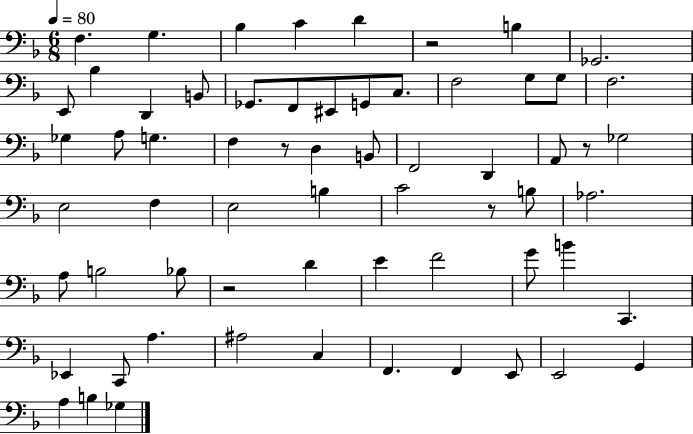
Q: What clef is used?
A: bass